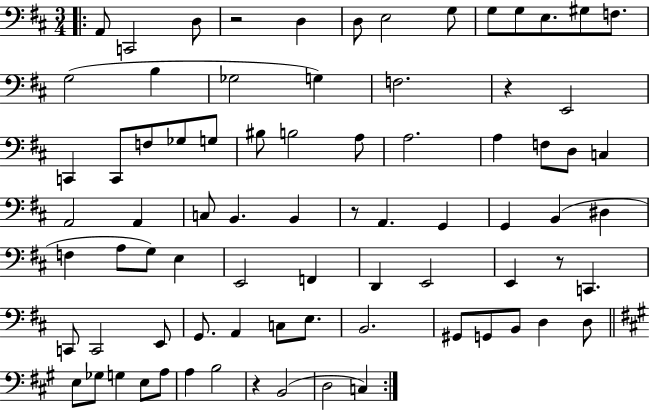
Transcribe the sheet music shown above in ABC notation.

X:1
T:
M:3/4
L:1/8
K:D clef=bass
|: A,, =C,,4 D, | z4 D,2 | D, E,4 G, | G, G, E,3/2 ^G, =F,3/2 |
(G,4 B,2 | _G,4 =G,2) | =F,6 | z2 E,,4 |
=C,,2 =C,, =F, _G, =G, | ^B, =B,4 A, | A,6 | A,2 =F, D, =C,2 |
A,,4 A,,2 | =C, B,,3 B,,2 | z A,,3 G,,2 | G,,2 (B,,2 ^D,2 |
=F,2 A, G,) E,2 | E,,4 =F,,2 | D,,2 E,,4 | E,,2 z =C,,3 |
=C,, =C,,4 E,, | G,,3/2 A,,2 =C, E,3/2 | B,,6 | ^G,, =G,, B,, D,2 D, ||
K:A clef=bass
E, _G, =G,2 E, A, | A,2 B,4 | z2 (B,,4 | D,4 =C,2) :|